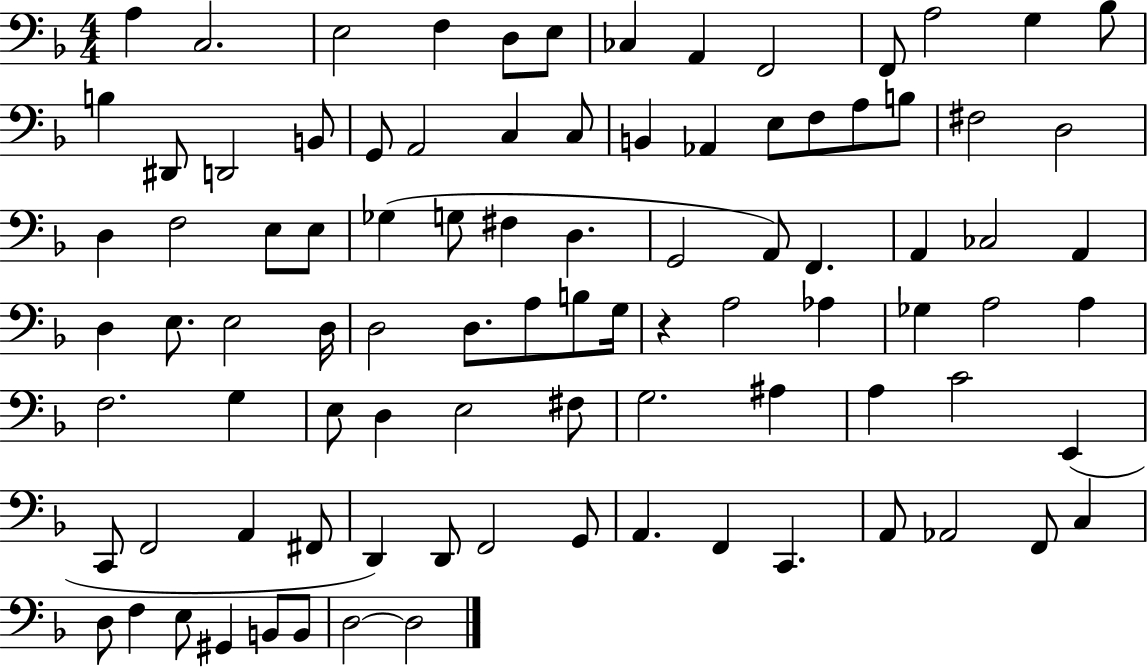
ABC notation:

X:1
T:
M:4/4
L:1/8
K:F clef=bass
A,2 C,6 | E,4 F,2 D, E, | _C,2 A,,2 F,,4 | F,, A,4 G,2 B, |
=B,2 ^D,, =D,,4 =B,, | G,, A,,4 C,2 C, | =B,,2 _A,,2 E, F, =A, =B, | ^F,4 D,4 |
D,2 F,4 E, E, | (_G,2 =G, ^F,2 D,3 | G,,4 A,,) F,,3 | A,,2 _C,4 A,,2 |
D,2 E,3/2 E,4 D,/2 | D,4 D,3/2 A, =B, G,/2 | z2 A,4 _A,2 | _G,2 A,4 A,2 |
F,6 G,2 | E, D,2 E,4 ^F, | G,6 ^A,2 | A,2 C4 (E,,2 |
C,, F,,4 A,,2 ^F,, | D,,2) D,, F,,4 G,, | A,,3 F,,2 C,,3 | A,, _A,,4 F,, C,2 |
D, F,2 E, ^G,,2 =B,, =B,, | D,4- D,4 |]